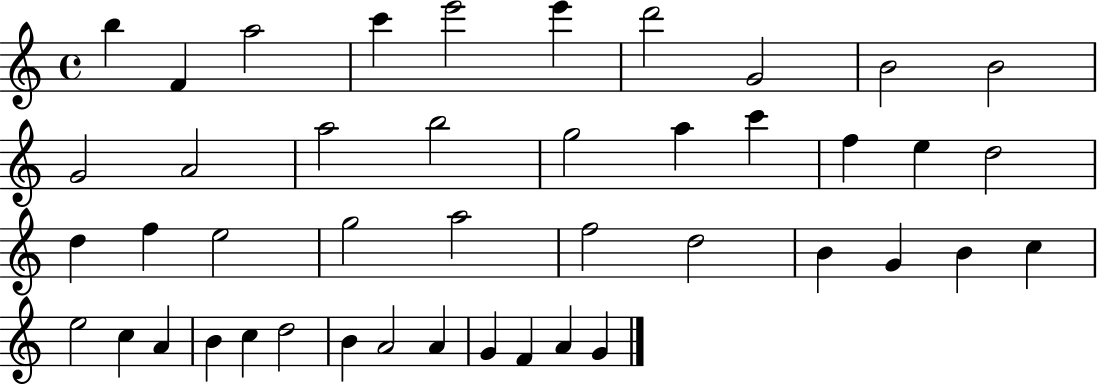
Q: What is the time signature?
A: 4/4